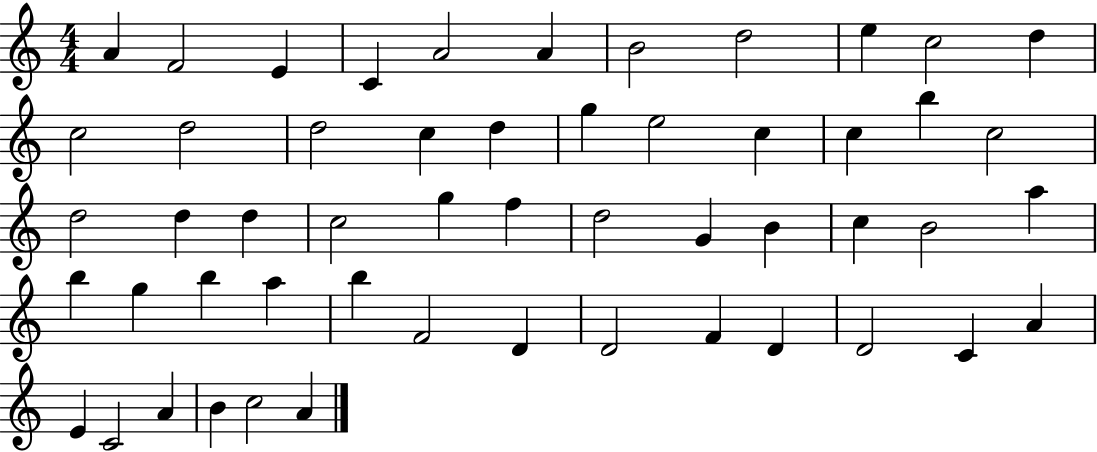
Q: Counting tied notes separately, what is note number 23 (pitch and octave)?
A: D5